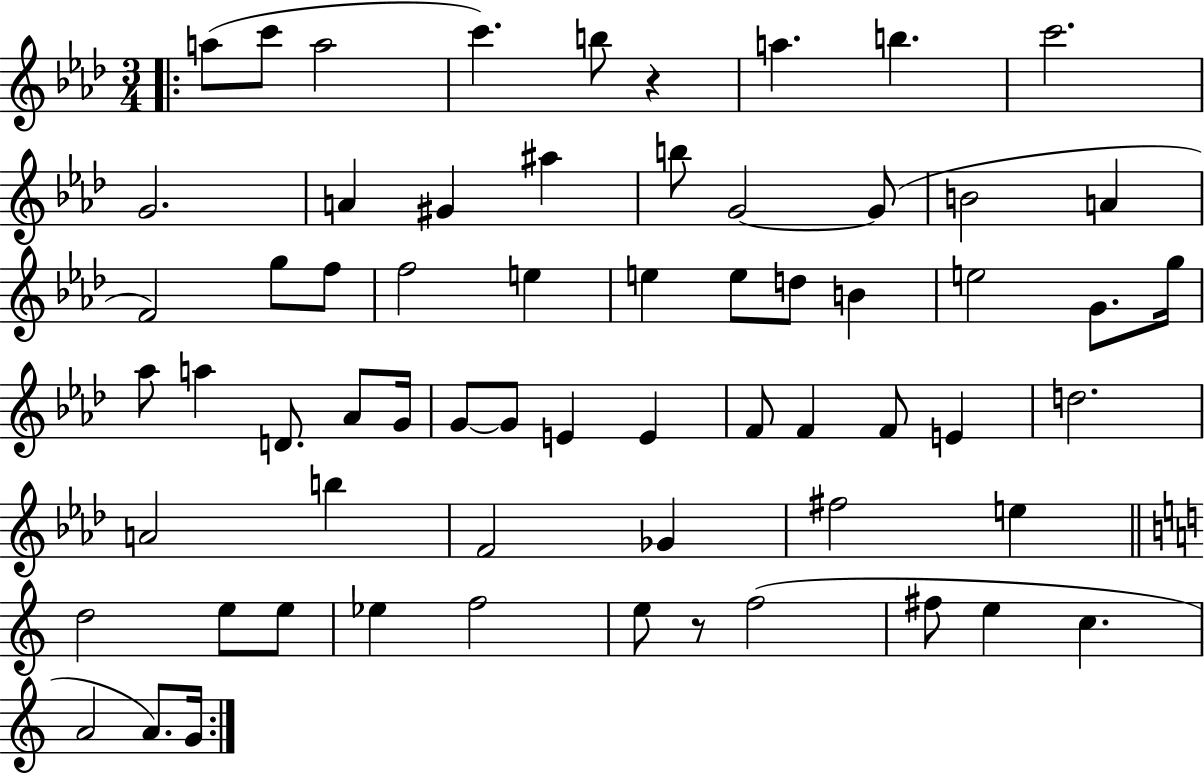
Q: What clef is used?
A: treble